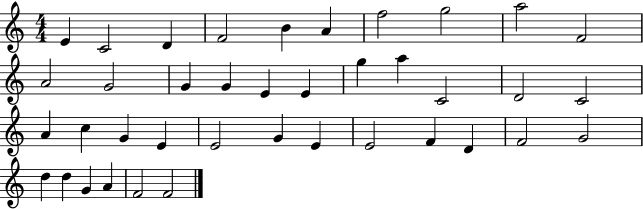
E4/q C4/h D4/q F4/h B4/q A4/q F5/h G5/h A5/h F4/h A4/h G4/h G4/q G4/q E4/q E4/q G5/q A5/q C4/h D4/h C4/h A4/q C5/q G4/q E4/q E4/h G4/q E4/q E4/h F4/q D4/q F4/h G4/h D5/q D5/q G4/q A4/q F4/h F4/h